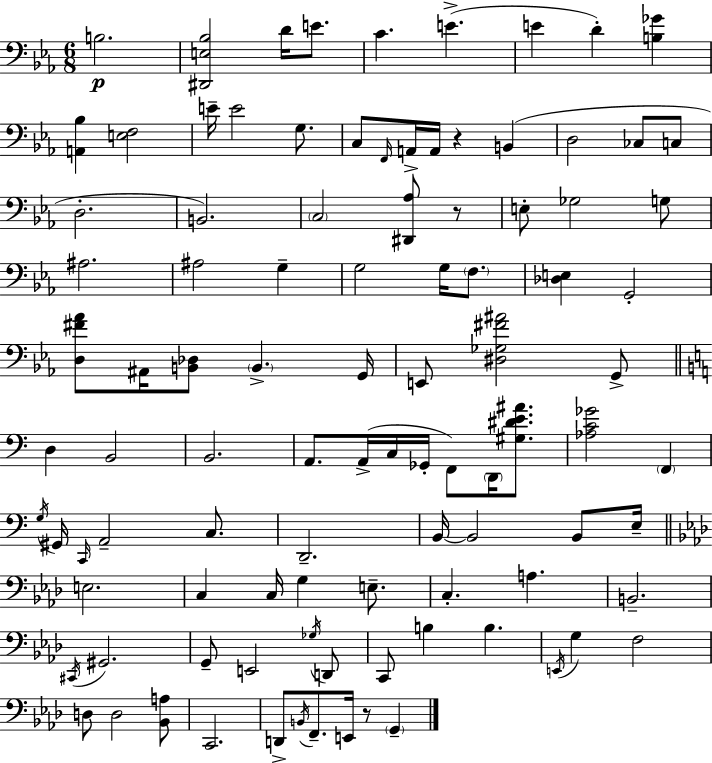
B3/h. [D#2,E3,Bb3]/h D4/s E4/e. C4/q. E4/q. E4/q D4/q [B3,Gb4]/q [A2,Bb3]/q [E3,F3]/h E4/s E4/h G3/e. C3/e {F2/s} A2/s A2/s R/q B2/q D3/h Cb3/e C3/e D3/h. B2/h. C3/h [D#2,Ab3]/e R/e E3/e Gb3/h G3/e A#3/h. A#3/h G3/q G3/h G3/s F3/e. [Db3,E3]/q G2/h [D3,F#4,Ab4]/e A#2/s [B2,Db3]/e B2/q. G2/s E2/e [D#3,Gb3,F#4,A#4]/h G2/e D3/q B2/h B2/h. A2/e. A2/s C3/s Gb2/s F2/e D2/s [G#3,D#4,E4,A#4]/e. [Ab3,C4,Gb4]/h F2/q {G3/s} G#2/s {C2/s} A2/h C3/e. D2/h. B2/s B2/h B2/e E3/s E3/h. C3/q C3/s G3/q E3/e. C3/q. A3/q. B2/h. {C#2/s} G#2/h. G2/e E2/h {Gb3/s} D2/e C2/e B3/q B3/q. {E2/s} G3/q F3/h D3/e D3/h [Bb2,A3]/e C2/h. D2/e {B2/s} F2/e. E2/s R/e G2/q